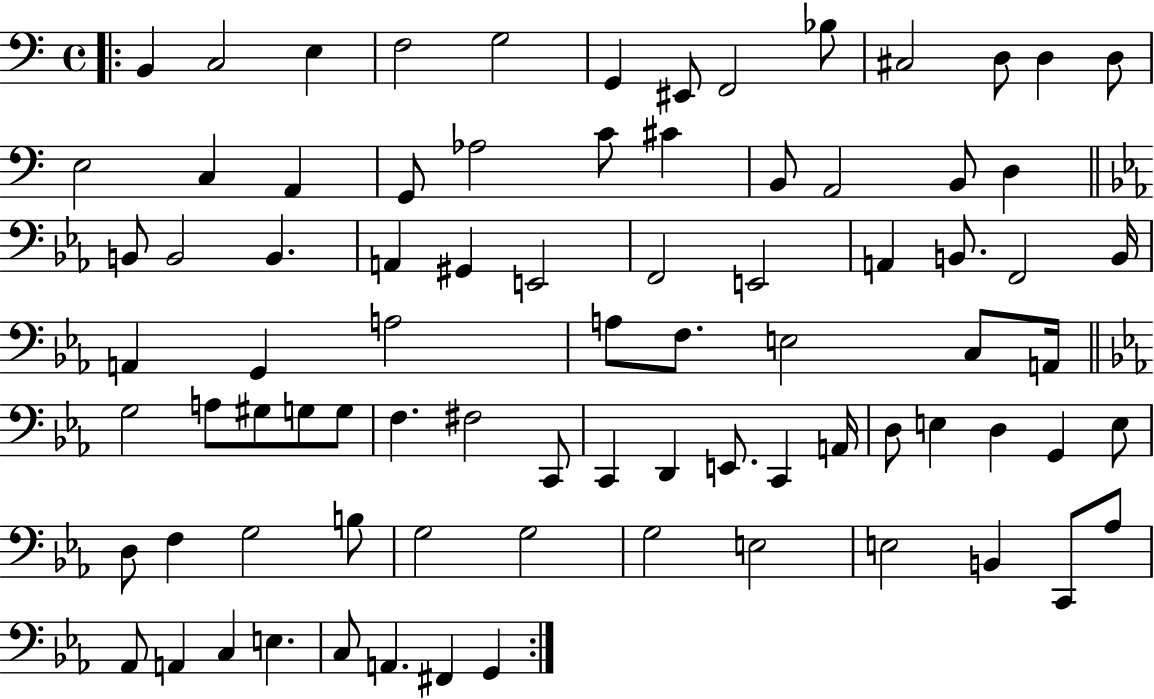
{
  \clef bass
  \time 4/4
  \defaultTimeSignature
  \key c \major
  \repeat volta 2 { \bar ".|:" b,4 c2 e4 | f2 g2 | g,4 eis,8 f,2 bes8 | cis2 d8 d4 d8 | \break e2 c4 a,4 | g,8 aes2 c'8 cis'4 | b,8 a,2 b,8 d4 | \bar "||" \break \key ees \major b,8 b,2 b,4. | a,4 gis,4 e,2 | f,2 e,2 | a,4 b,8. f,2 b,16 | \break a,4 g,4 a2 | a8 f8. e2 c8 a,16 | \bar "||" \break \key c \minor g2 a8 gis8 g8 g8 | f4. fis2 c,8 | c,4 d,4 e,8. c,4 a,16 | d8 e4 d4 g,4 e8 | \break d8 f4 g2 b8 | g2 g2 | g2 e2 | e2 b,4 c,8 aes8 | \break aes,8 a,4 c4 e4. | c8 a,4. fis,4 g,4 | }
}